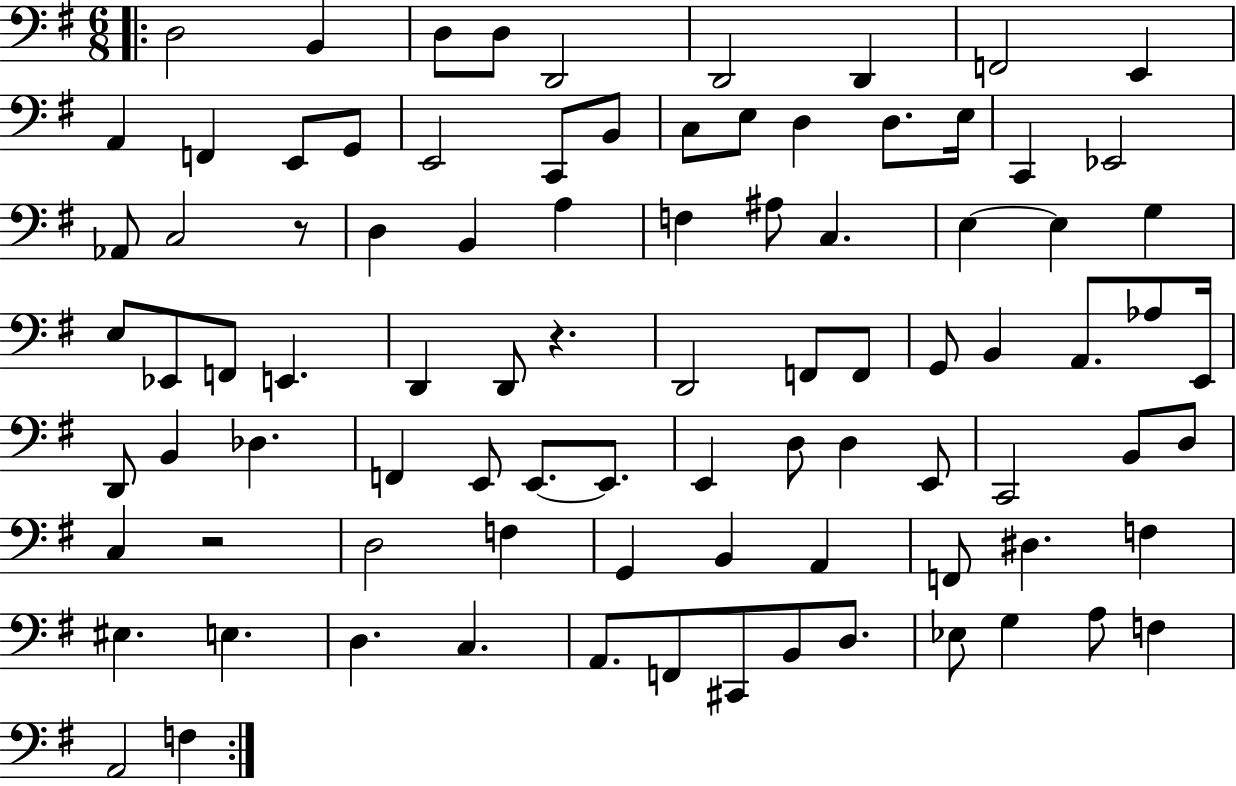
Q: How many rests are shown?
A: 3